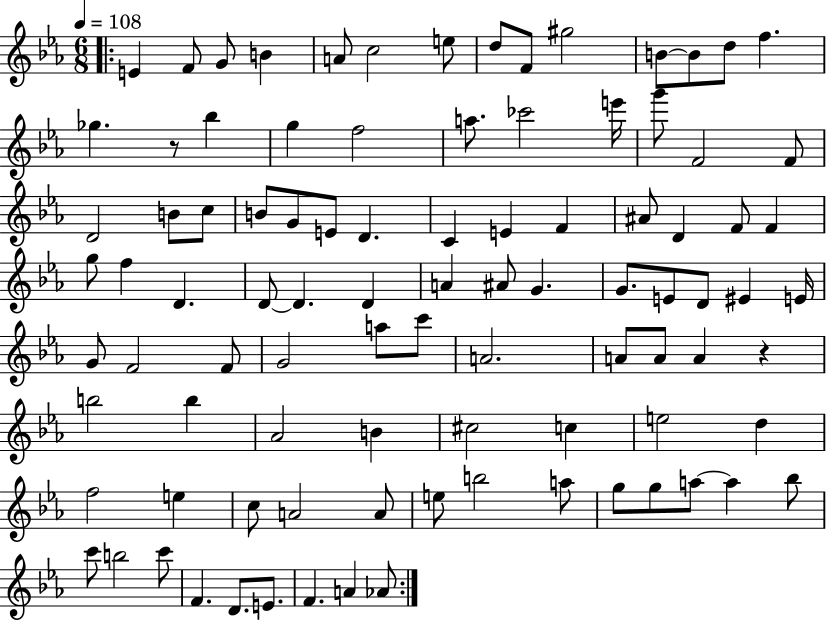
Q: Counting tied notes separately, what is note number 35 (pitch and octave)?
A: A#4